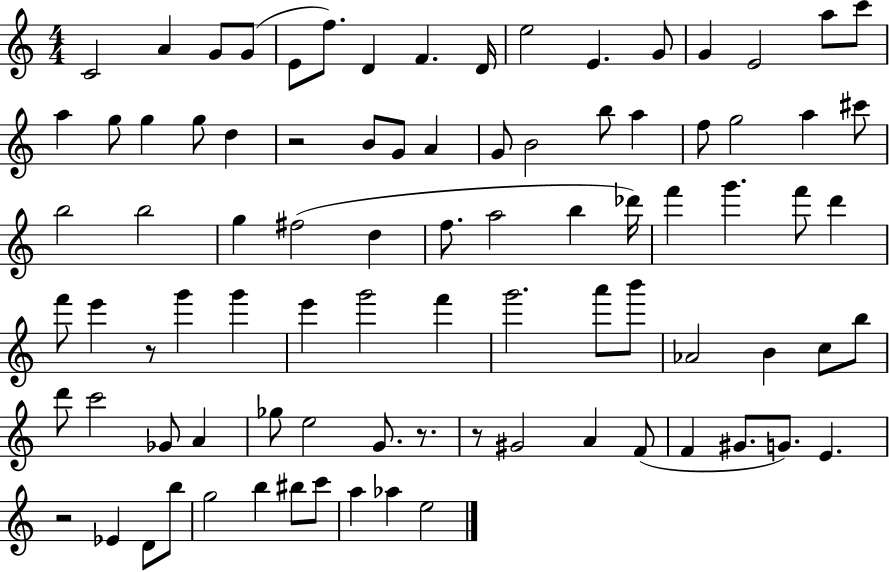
{
  \clef treble
  \numericTimeSignature
  \time 4/4
  \key c \major
  c'2 a'4 g'8 g'8( | e'8 f''8.) d'4 f'4. d'16 | e''2 e'4. g'8 | g'4 e'2 a''8 c'''8 | \break a''4 g''8 g''4 g''8 d''4 | r2 b'8 g'8 a'4 | g'8 b'2 b''8 a''4 | f''8 g''2 a''4 cis'''8 | \break b''2 b''2 | g''4 fis''2( d''4 | f''8. a''2 b''4 des'''16) | f'''4 g'''4. f'''8 d'''4 | \break f'''8 e'''4 r8 g'''4 g'''4 | e'''4 g'''2 f'''4 | g'''2. a'''8 b'''8 | aes'2 b'4 c''8 b''8 | \break d'''8 c'''2 ges'8 a'4 | ges''8 e''2 g'8. r8. | r8 gis'2 a'4 f'8( | f'4 gis'8. g'8.) e'4. | \break r2 ees'4 d'8 b''8 | g''2 b''4 bis''8 c'''8 | a''4 aes''4 e''2 | \bar "|."
}